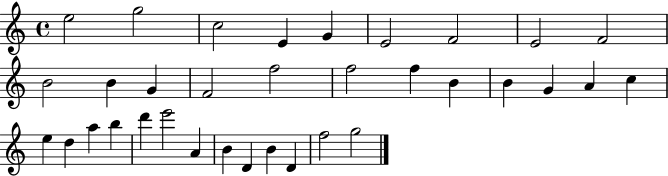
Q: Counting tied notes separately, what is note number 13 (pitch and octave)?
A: F4